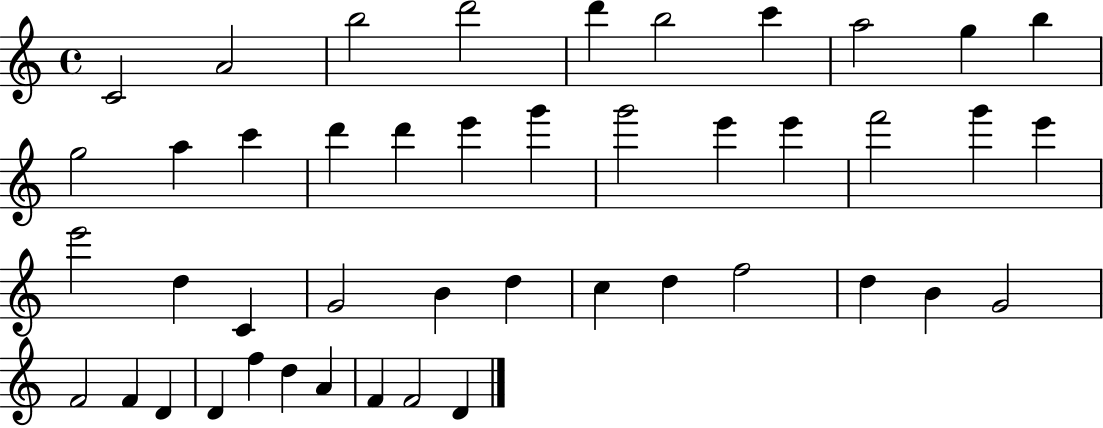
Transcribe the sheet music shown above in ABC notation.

X:1
T:
M:C
L:1/8
K:C
C4 A4 | b4 d'4 | d'2 b4 c'2 | a4 g2 b2 |
g4 a2 c'2 | d'2 d'2 e'2 g'2 | g'4 e'2 e'2 | f'4 g'2 e'2 |
e'4 d2 C2 | G4 B2 d2 | c2 d2 f4 | d2 B2 G4 |
F4 F2 D2 | D2 f2 d2 A2 | F2 F4 D2 |]